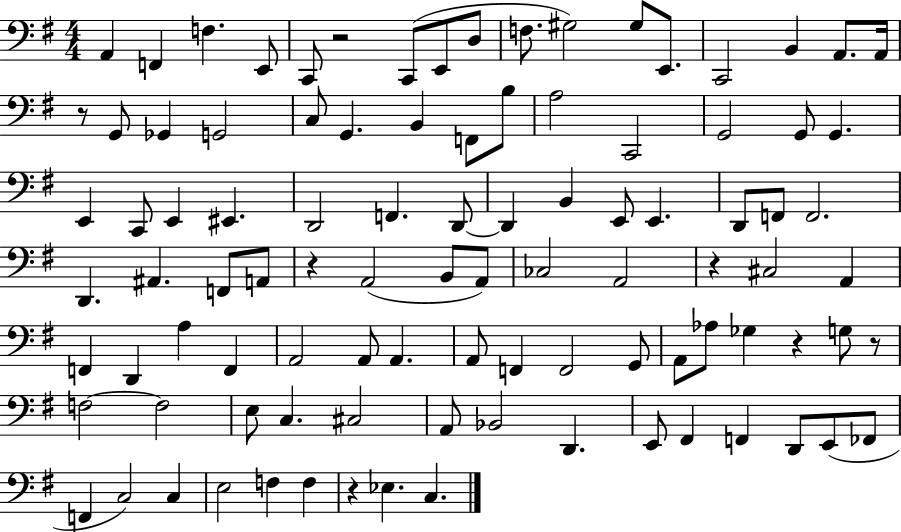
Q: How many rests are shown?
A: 7